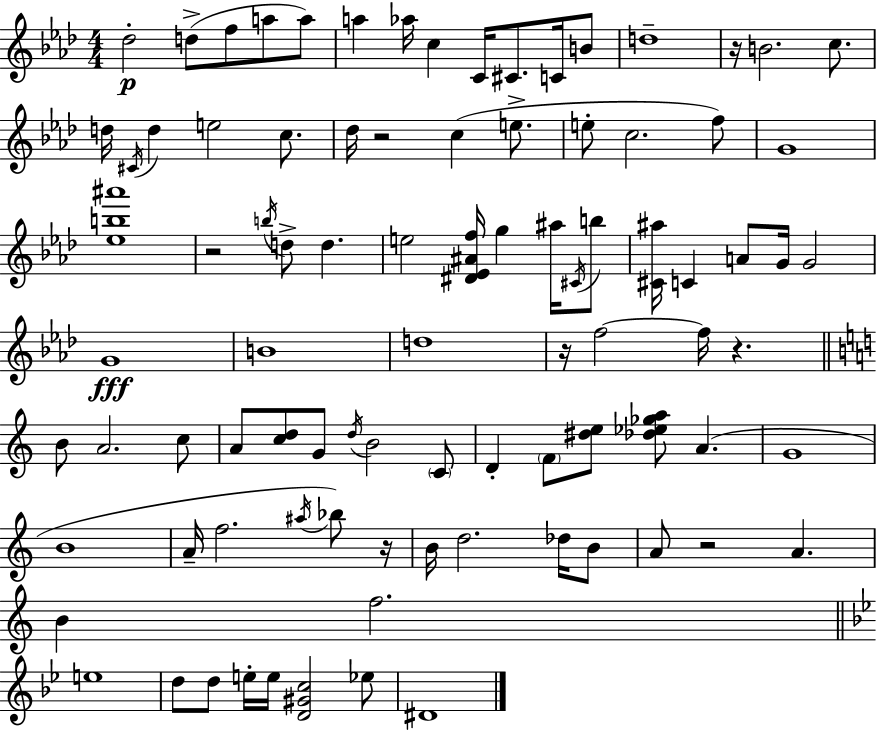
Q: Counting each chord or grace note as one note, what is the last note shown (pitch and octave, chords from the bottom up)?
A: D#4